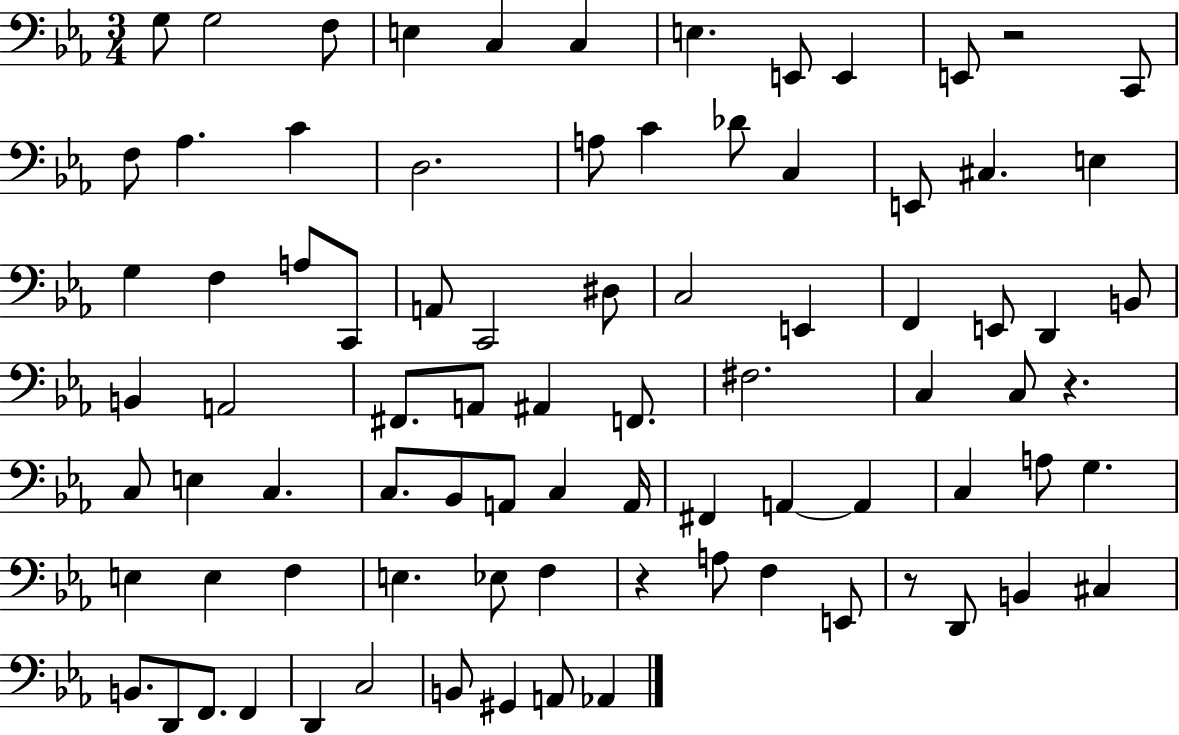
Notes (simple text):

G3/e G3/h F3/e E3/q C3/q C3/q E3/q. E2/e E2/q E2/e R/h C2/e F3/e Ab3/q. C4/q D3/h. A3/e C4/q Db4/e C3/q E2/e C#3/q. E3/q G3/q F3/q A3/e C2/e A2/e C2/h D#3/e C3/h E2/q F2/q E2/e D2/q B2/e B2/q A2/h F#2/e. A2/e A#2/q F2/e. F#3/h. C3/q C3/e R/q. C3/e E3/q C3/q. C3/e. Bb2/e A2/e C3/q A2/s F#2/q A2/q A2/q C3/q A3/e G3/q. E3/q E3/q F3/q E3/q. Eb3/e F3/q R/q A3/e F3/q E2/e R/e D2/e B2/q C#3/q B2/e. D2/e F2/e. F2/q D2/q C3/h B2/e G#2/q A2/e Ab2/q